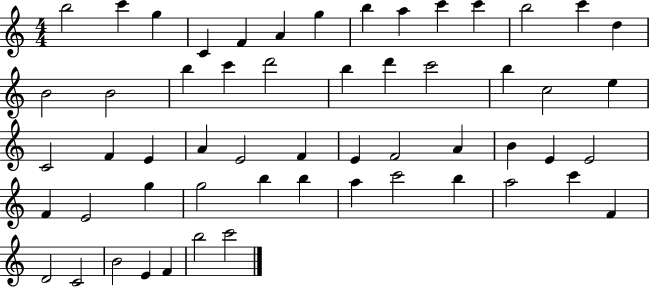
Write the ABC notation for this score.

X:1
T:
M:4/4
L:1/8
K:C
b4 c'2 g2 | C2 F2 A2 g2 | b2 a2 c'2 c'2 | b4 c'2 d2 |
B4 B4 | b2 c'2 d'4 | b2 d'2 c'4 | b2 c4 e2 |
C4 F2 E2 | A2 E4 F2 | E2 F4 A2 | B2 E2 E4 |
F2 E4 g2 | g4 b2 b2 | a2 c'4 b2 | a4 c'2 F2 |
D4 C4 | B4 E2 F2 | b4 c'4 |]